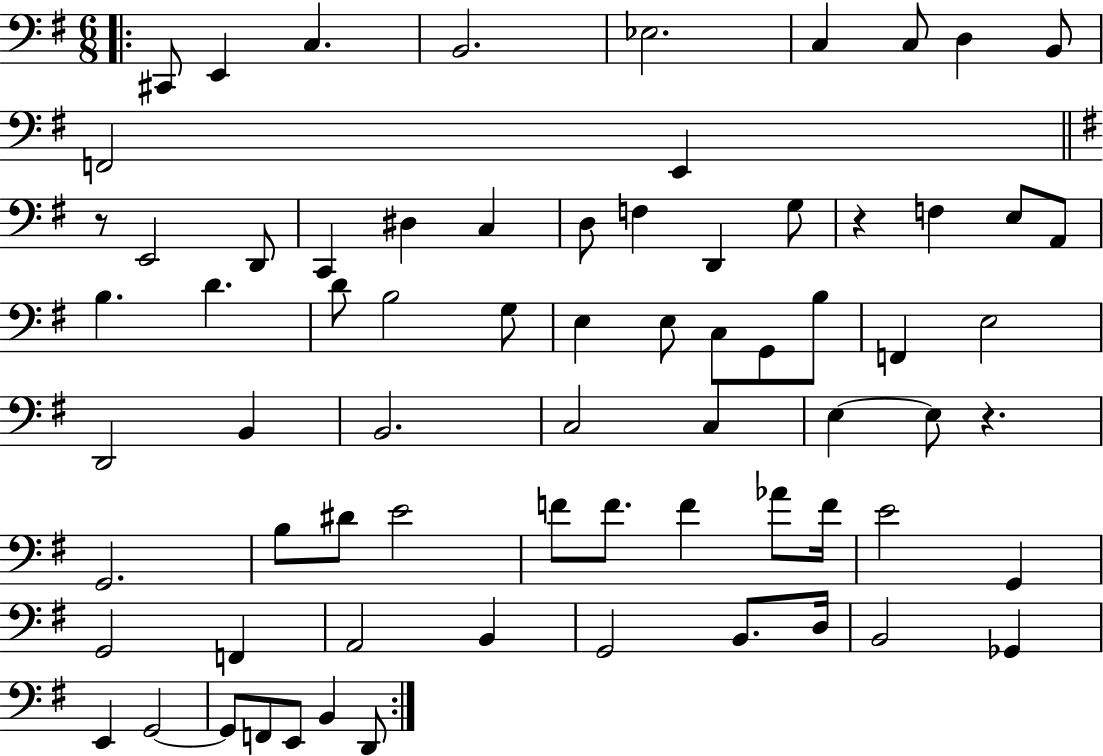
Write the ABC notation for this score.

X:1
T:
M:6/8
L:1/8
K:G clef=bass
|: ^C,, E,,2 =C,3 | B,,6 | _E,6 | C,2 C, D,2 B,, |
=F,,4 E,,2 ||
K:G clef=bass
z E,,4 D,, | C,,2 ^D,2 C,2 | D, =F,2 D,,2 G, | z2 =F,2 E, A,, |
B,3 D3 | D B,4 G, | E,2 E, C, G,, B, | =F,,2 E,4 |
D,,4 B,,2 | B,,6 | C,4 C,2 | E,2- E, z3 |
G,,6 | B, ^D E4 | =F =F3/2 =F2 _A =F/2 | E4 G,,2 |
G,,4 =F,,2 | A,,4 B,,2 | G,,4 B,,3/2 D,/2 | B,,4 _G,,2 |
E,,2 G,,4- | G,, =F,, E,, B,,2 D,, :|